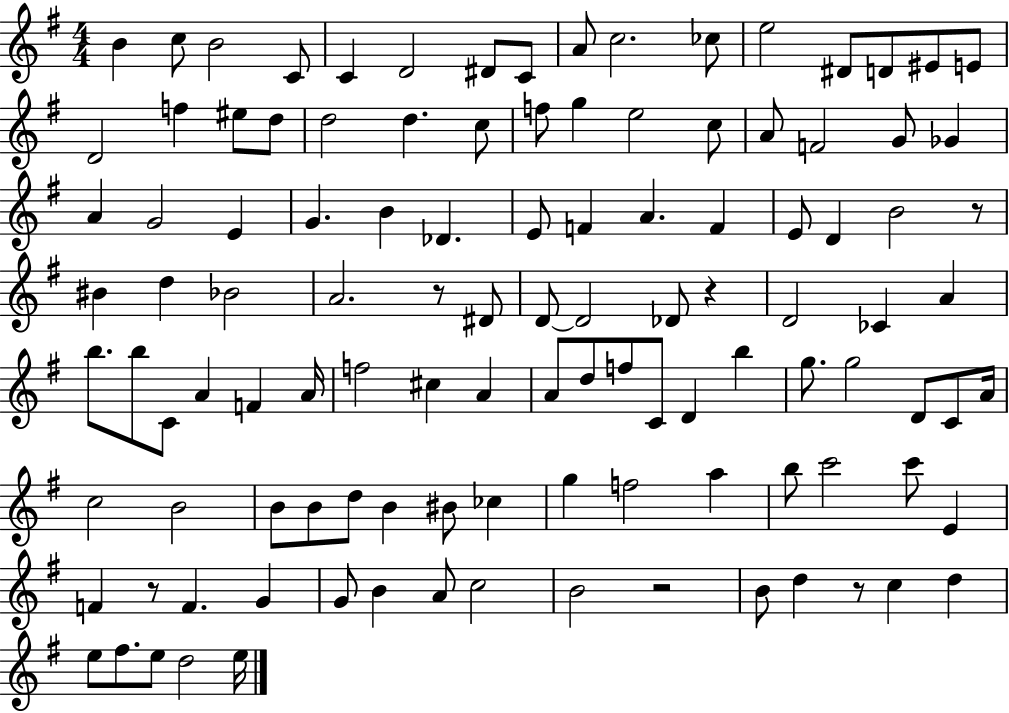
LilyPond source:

{
  \clef treble
  \numericTimeSignature
  \time 4/4
  \key g \major
  b'4 c''8 b'2 c'8 | c'4 d'2 dis'8 c'8 | a'8 c''2. ces''8 | e''2 dis'8 d'8 eis'8 e'8 | \break d'2 f''4 eis''8 d''8 | d''2 d''4. c''8 | f''8 g''4 e''2 c''8 | a'8 f'2 g'8 ges'4 | \break a'4 g'2 e'4 | g'4. b'4 des'4. | e'8 f'4 a'4. f'4 | e'8 d'4 b'2 r8 | \break bis'4 d''4 bes'2 | a'2. r8 dis'8 | d'8~ d'2 des'8 r4 | d'2 ces'4 a'4 | \break b''8. b''8 c'8 a'4 f'4 a'16 | f''2 cis''4 a'4 | a'8 d''8 f''8 c'8 d'4 b''4 | g''8. g''2 d'8 c'8 a'16 | \break c''2 b'2 | b'8 b'8 d''8 b'4 bis'8 ces''4 | g''4 f''2 a''4 | b''8 c'''2 c'''8 e'4 | \break f'4 r8 f'4. g'4 | g'8 b'4 a'8 c''2 | b'2 r2 | b'8 d''4 r8 c''4 d''4 | \break e''8 fis''8. e''8 d''2 e''16 | \bar "|."
}